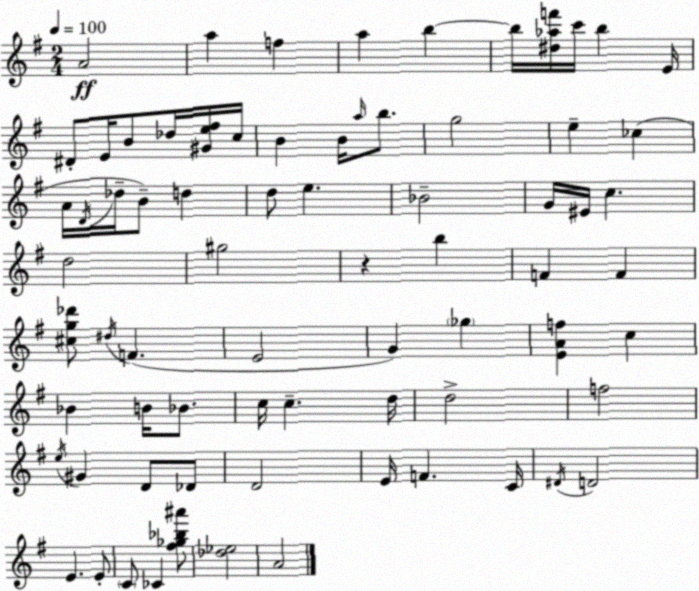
X:1
T:
M:2/4
L:1/8
Q:1/4=100
K:G
!ff!A4 | a2 =f2 | a2 b2- | b/2 [^d_a=f']/2 c'/2 b2 E/2 |
.^D E/2 B _d/2 [^Gef]/2 c/2 | B2 B/2 {a/2} b3/2 | g4 | !tenuto!e2 (_c2 |
A/2 {/D/2} !tenuto!_d/2 !tenuto!B) =d2 | d e3 | !tenuto!_B4 | G/2 ^E/2 c3 |
d4 | ^g4 | z2 b2 | =F2 =F2 |
[^cg_d'] {/^d/2} (=F3 | E4 | G2) _g2 | [EA=f]2 c2 |
_B2 =B/2 _B3/2 | c/2 !tenuto!c3 d/2 | !accent!d4 | =f4 |
{/e/2} ^G2 D _D | D4 | E/2 =F3 C/2 | {/^D/2} =D4 |
E3 .E | C _C2 [f_g_b^a'] | [_d_e]4 | A4 |]